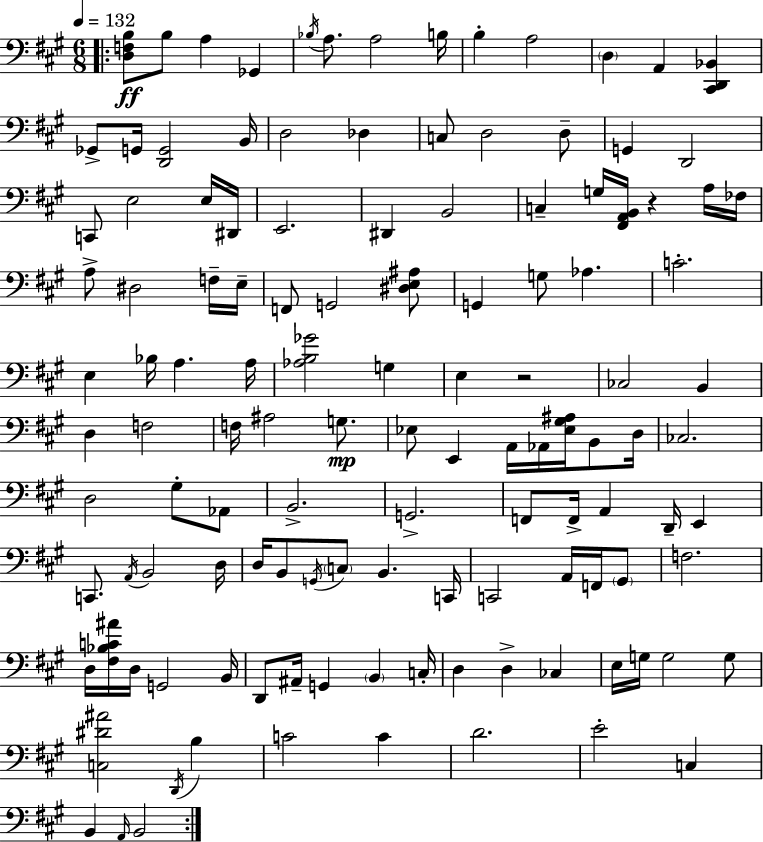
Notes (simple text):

[D3,F3,B3]/e B3/e A3/q Gb2/q {Bb3/s} A3/e. A3/h B3/s B3/q A3/h D3/q A2/q [C#2,D2,Bb2]/q Gb2/e G2/s [D2,G2]/h B2/s D3/h Db3/q C3/e D3/h D3/e G2/q D2/h C2/e E3/h E3/s D#2/s E2/h. D#2/q B2/h C3/q G3/s [F#2,A2,B2]/s R/q A3/s Fb3/s A3/e D#3/h F3/s E3/s F2/e G2/h [D#3,E3,A#3]/e G2/q G3/e Ab3/q. C4/h. E3/q Bb3/s A3/q. A3/s [Ab3,B3,Gb4]/h G3/q E3/q R/h Cb3/h B2/q D3/q F3/h F3/s A#3/h G3/e. Eb3/e E2/q A2/s Ab2/s [Eb3,G#3,A#3]/s B2/e D3/s Cb3/h. D3/h G#3/e Ab2/e B2/h. G2/h. F2/e F2/s A2/q D2/s E2/q C2/e. {A2/s} B2/h D3/s D3/s B2/e {G2/s} C3/e B2/q. C2/s C2/h A2/s F2/s G#2/e F3/h. D3/s [F#3,Bb3,C4,A#4]/s D3/s G2/h B2/s D2/e A#2/s G2/q B2/q C3/s D3/q D3/q Cb3/q E3/s G3/s G3/h G3/e [C3,D#4,A#4]/h {D2/s} B3/q C4/h C4/q D4/h. E4/h C3/q B2/q {A2/s} B2/h